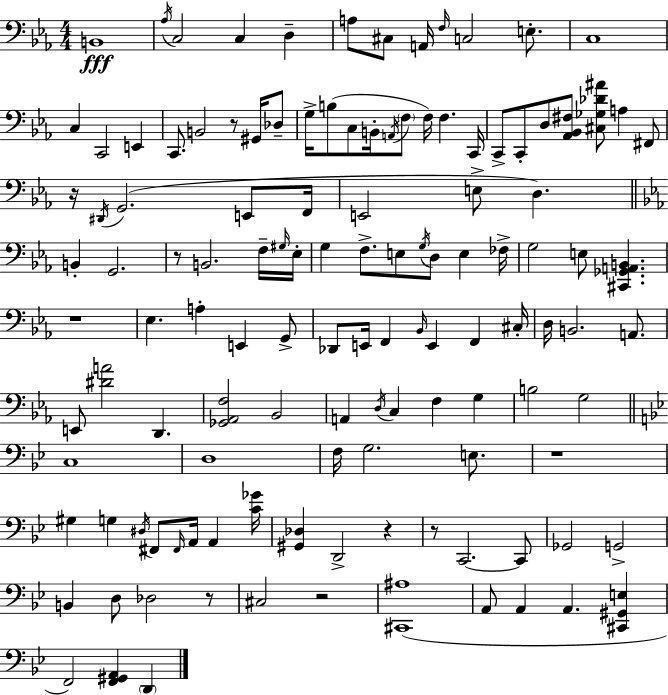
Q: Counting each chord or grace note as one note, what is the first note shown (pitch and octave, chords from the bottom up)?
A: B2